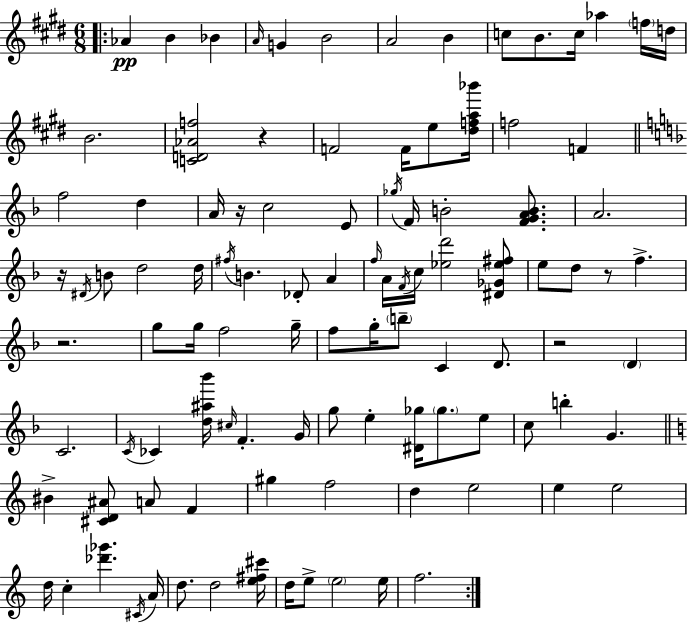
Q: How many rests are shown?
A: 6